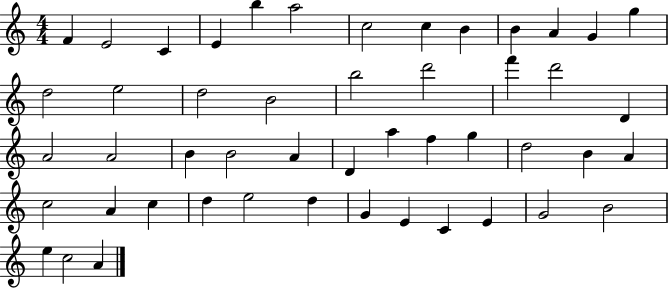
X:1
T:
M:4/4
L:1/8
K:C
F2 E4 C2 | E2 b2 a4 | c4 c2 B2 | B2 A2 G2 g2 |
d4 e4 | d4 B4 | b4 d'4 | f'2 d'4 D2 |
A4 A4 | B2 B4 A2 | D2 a2 f2 g2 | d4 B2 A2 |
c4 A2 c2 | d2 e4 d2 | G2 E2 C2 E2 | G4 B4 |
e2 c4 A2 |]